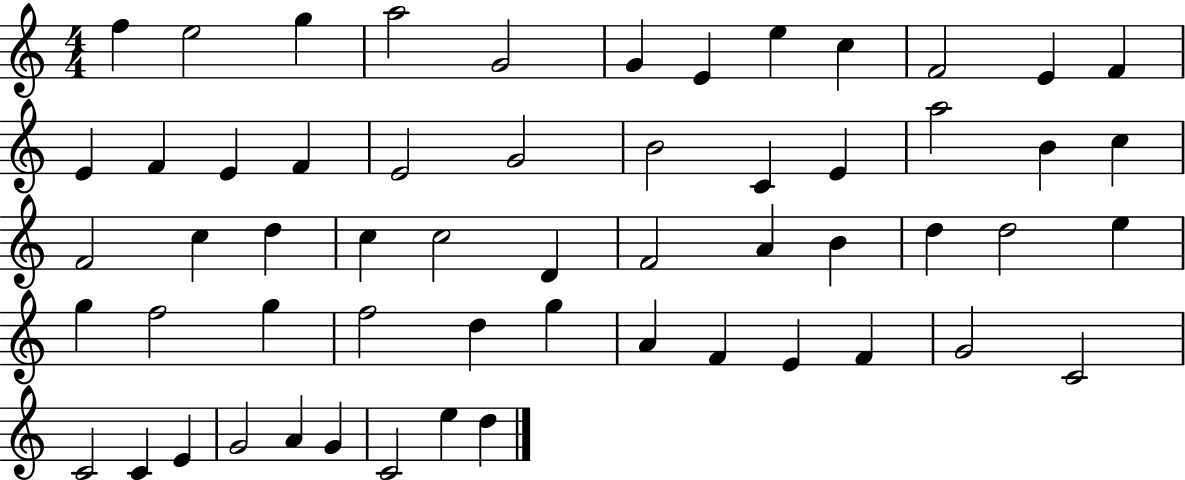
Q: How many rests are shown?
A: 0